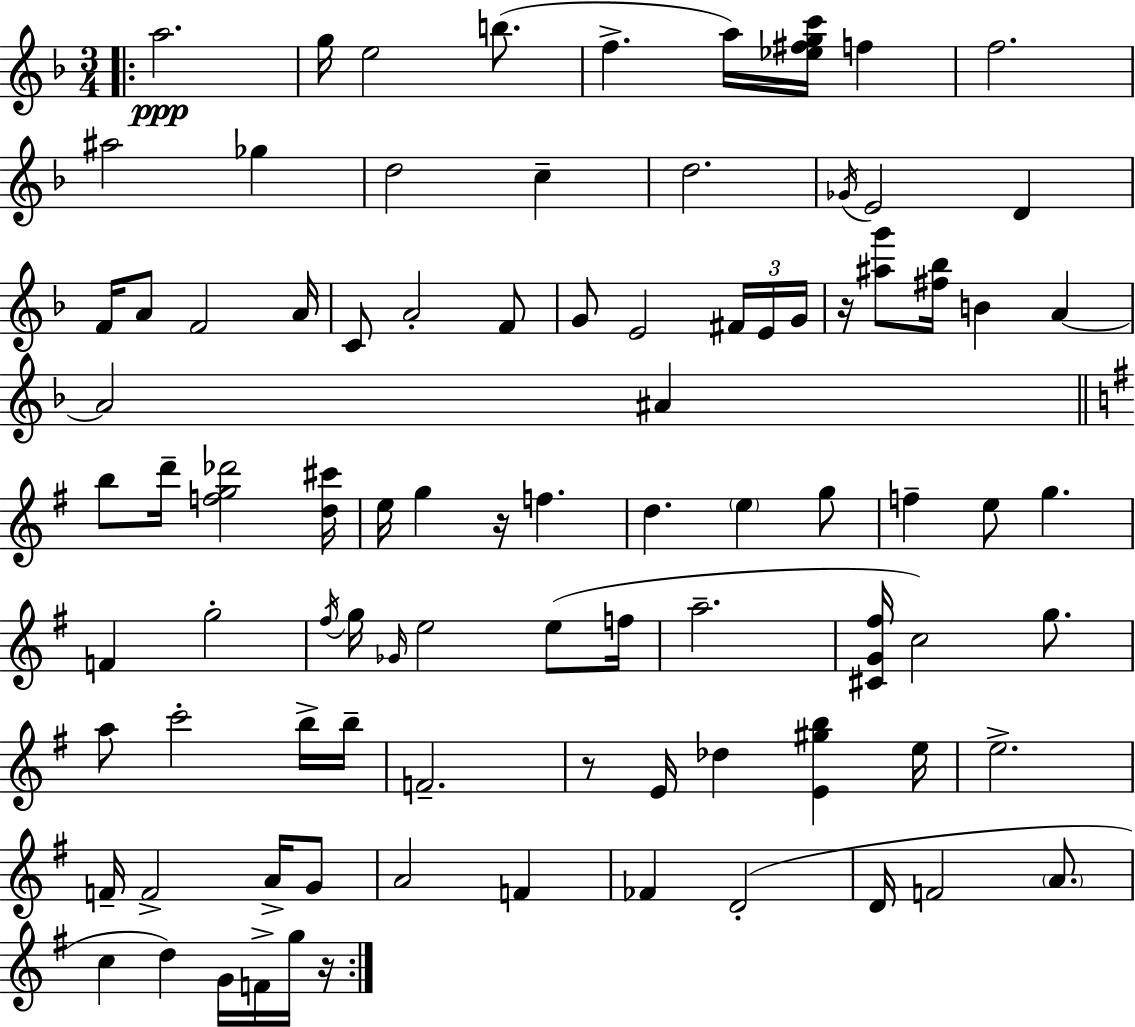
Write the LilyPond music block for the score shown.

{
  \clef treble
  \numericTimeSignature
  \time 3/4
  \key f \major
  \repeat volta 2 { \bar ".|:" a''2.\ppp | g''16 e''2 b''8.( | f''4.-> a''16) <ees'' fis'' g'' c'''>16 f''4 | f''2. | \break ais''2 ges''4 | d''2 c''4-- | d''2. | \acciaccatura { ges'16 } e'2 d'4 | \break f'16 a'8 f'2 a'16 | c'8 a'2-. f'8 | g'8 e'2 \tuplet 3/2 { fis'16 e'16 g'16 } | r16 <ais'' g'''>8 <fis'' bes''>16 b'4 a'4~ | \break a'2 ais'4 | \bar "||" \break \key g \major b''8 d'''16-- <f'' g'' des'''>2 <d'' cis'''>16 | e''16 g''4 r16 f''4. | d''4. \parenthesize e''4 g''8 | f''4-- e''8 g''4. | \break f'4 g''2-. | \acciaccatura { fis''16 } g''16 \grace { ges'16 } e''2 e''8( f''16 | a''2.-- | <cis' g' fis''>16 c''2) g''8. | \break a''8 c'''2-. b''16-> b''16-- | f'2.-- | r8 e'16 des''4 <e' gis'' b''>4 e''16 | e''2.-> | \break f'16-- f'2-> a'16-> g'8 | a'2 f'4 | fes'4 d'2-.( | d'16 f'2 \parenthesize a'8. | \break c''4 d''4) g'16 f'16-> g''16 r16 | }
}